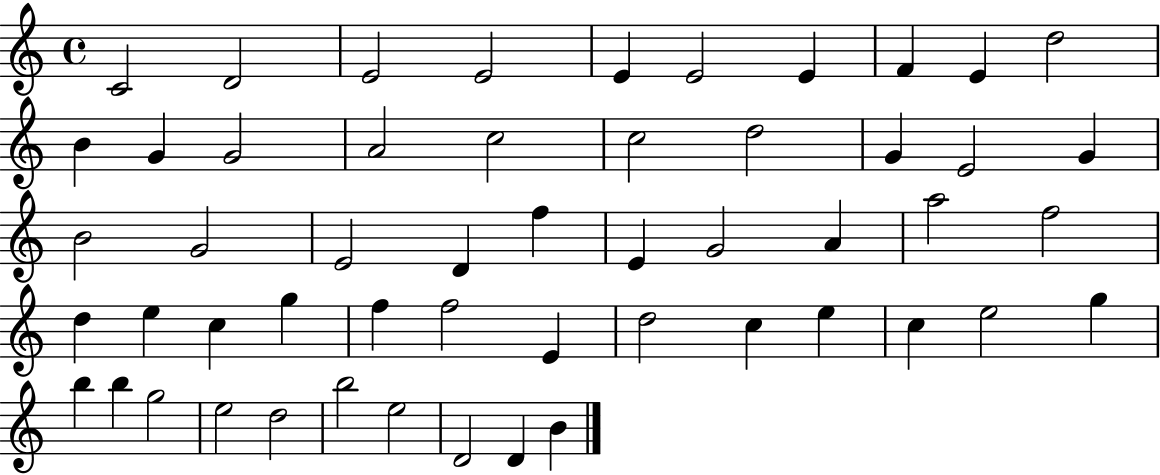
{
  \clef treble
  \time 4/4
  \defaultTimeSignature
  \key c \major
  c'2 d'2 | e'2 e'2 | e'4 e'2 e'4 | f'4 e'4 d''2 | \break b'4 g'4 g'2 | a'2 c''2 | c''2 d''2 | g'4 e'2 g'4 | \break b'2 g'2 | e'2 d'4 f''4 | e'4 g'2 a'4 | a''2 f''2 | \break d''4 e''4 c''4 g''4 | f''4 f''2 e'4 | d''2 c''4 e''4 | c''4 e''2 g''4 | \break b''4 b''4 g''2 | e''2 d''2 | b''2 e''2 | d'2 d'4 b'4 | \break \bar "|."
}